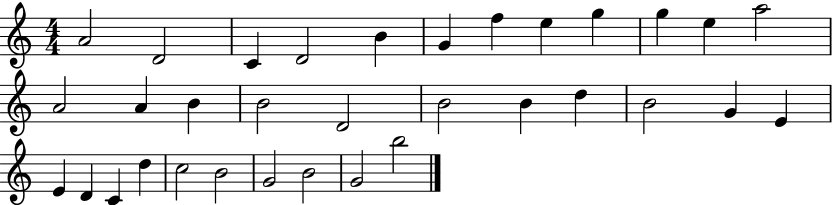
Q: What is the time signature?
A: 4/4